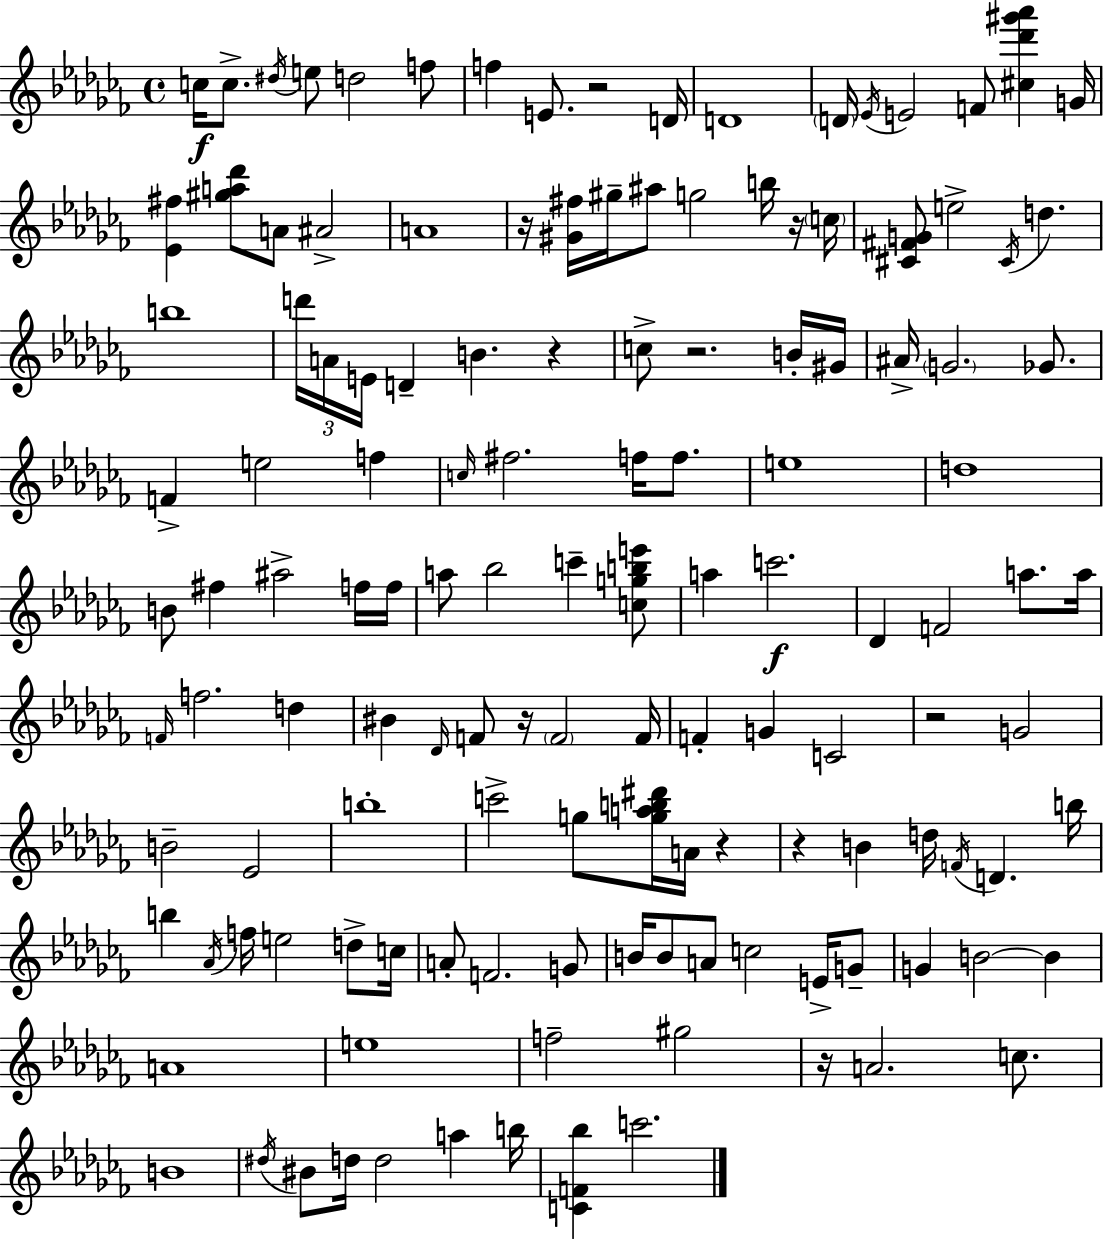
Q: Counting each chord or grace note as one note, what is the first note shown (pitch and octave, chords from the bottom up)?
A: C5